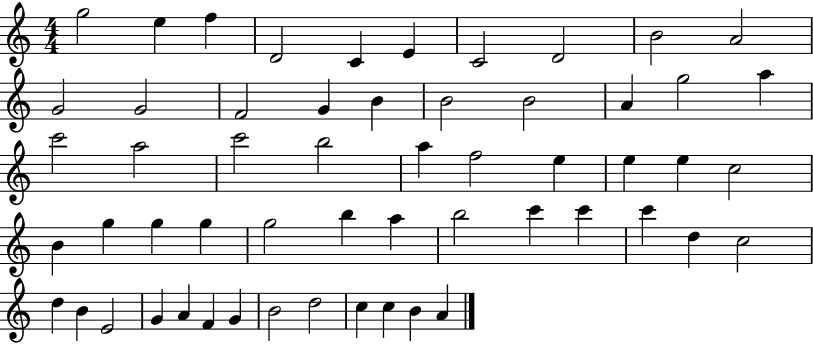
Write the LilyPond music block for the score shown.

{
  \clef treble
  \numericTimeSignature
  \time 4/4
  \key c \major
  g''2 e''4 f''4 | d'2 c'4 e'4 | c'2 d'2 | b'2 a'2 | \break g'2 g'2 | f'2 g'4 b'4 | b'2 b'2 | a'4 g''2 a''4 | \break c'''2 a''2 | c'''2 b''2 | a''4 f''2 e''4 | e''4 e''4 c''2 | \break b'4 g''4 g''4 g''4 | g''2 b''4 a''4 | b''2 c'''4 c'''4 | c'''4 d''4 c''2 | \break d''4 b'4 e'2 | g'4 a'4 f'4 g'4 | b'2 d''2 | c''4 c''4 b'4 a'4 | \break \bar "|."
}